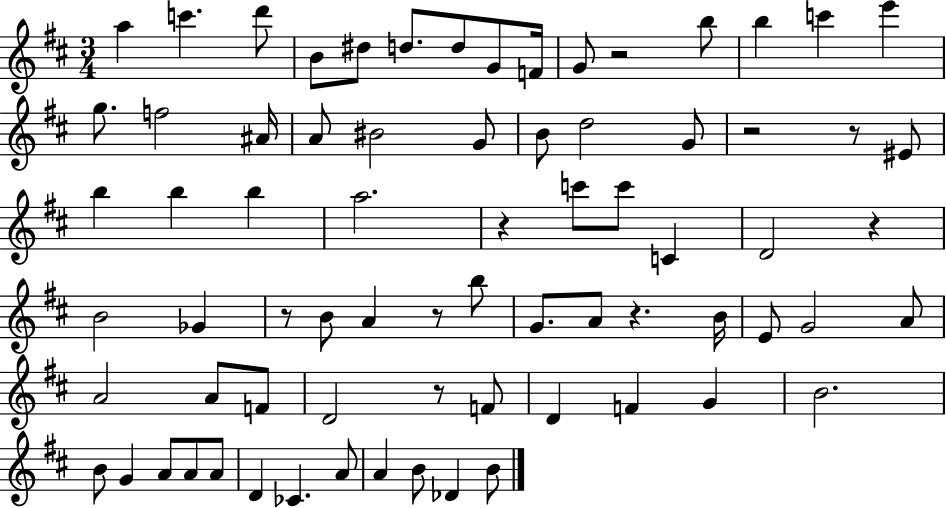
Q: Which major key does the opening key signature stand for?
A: D major